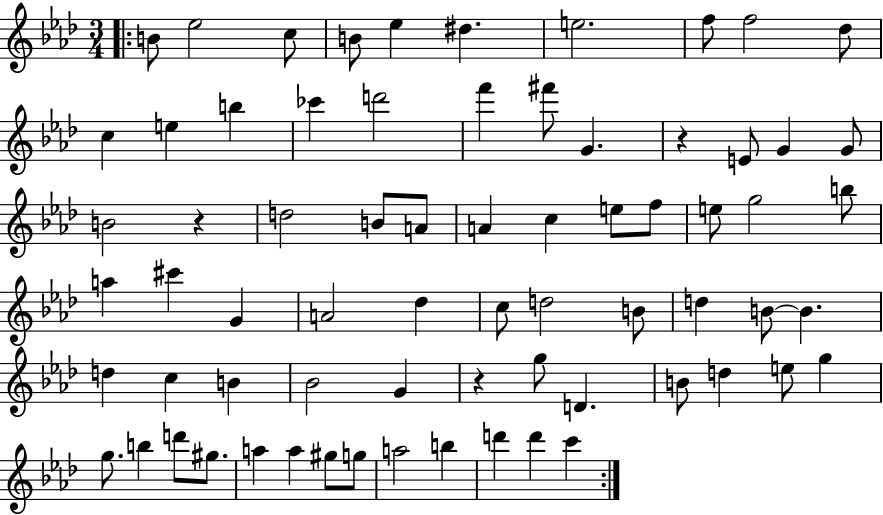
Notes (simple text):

B4/e Eb5/h C5/e B4/e Eb5/q D#5/q. E5/h. F5/e F5/h Db5/e C5/q E5/q B5/q Cb6/q D6/h F6/q F#6/e G4/q. R/q E4/e G4/q G4/e B4/h R/q D5/h B4/e A4/e A4/q C5/q E5/e F5/e E5/e G5/h B5/e A5/q C#6/q G4/q A4/h Db5/q C5/e D5/h B4/e D5/q B4/e B4/q. D5/q C5/q B4/q Bb4/h G4/q R/q G5/e D4/q. B4/e D5/q E5/e G5/q G5/e. B5/q D6/e G#5/e. A5/q A5/q G#5/e G5/e A5/h B5/q D6/q D6/q C6/q